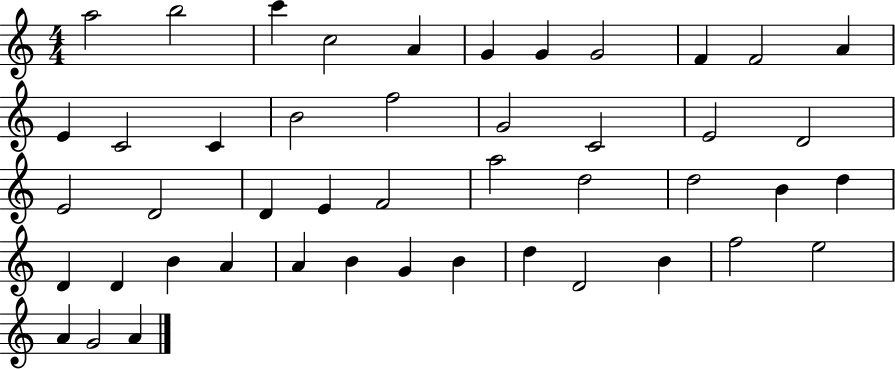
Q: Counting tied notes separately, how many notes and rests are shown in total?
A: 46